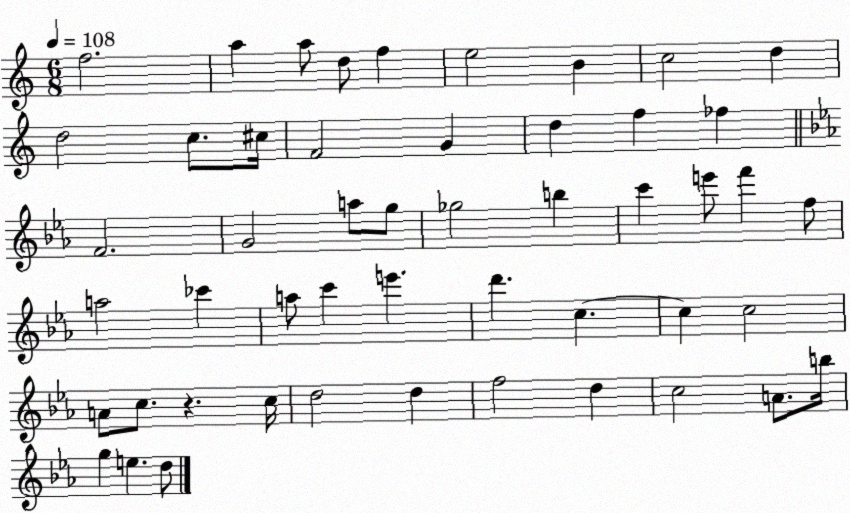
X:1
T:
M:6/8
L:1/8
Q:1/4=108
K:C
f6 | a2 a d f2 | e4 B2 | c4 d2 |
d4 c3/2 ^c/2 | F4 G2 | d2 f2 _f2 ||
K:Eb
F6 | G4 =a g | _g4 =b2 | c'2 =e' f'2 f |
=a4 _c'2 | =a c'2 =e'3 | d'3 c3- | c2 c4 |
=A c3/2 z3 c/2 | d4 d2 | f4 d2 | c4 =A3/2 =b/2 |
g2 =e3 d |]